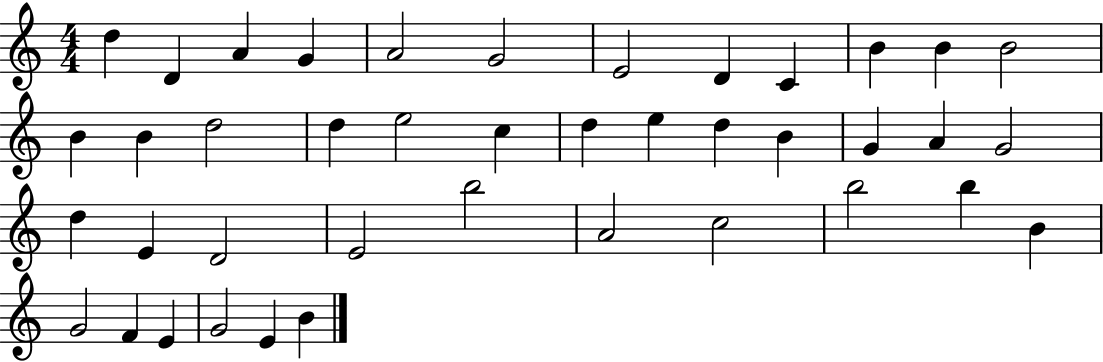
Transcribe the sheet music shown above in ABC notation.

X:1
T:
M:4/4
L:1/8
K:C
d2 D2 A2 G2 | A4 G4 | E4 D2 C2 | B2 B2 B4 |
B2 B2 d4 | d2 e4 c2 | d2 e2 d2 B2 | G2 A2 G4 |
d2 E2 D4 | E4 b4 | A4 c4 | b4 b2 B2 |
G4 F2 E2 | G4 E2 B2 |]